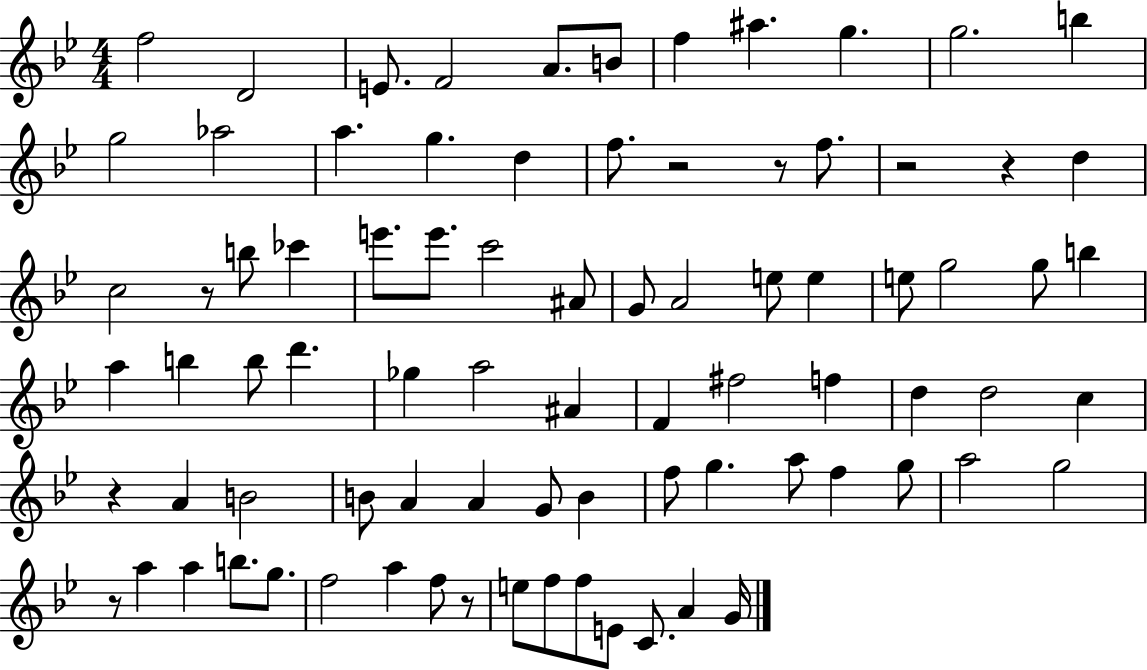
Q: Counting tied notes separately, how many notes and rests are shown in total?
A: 83